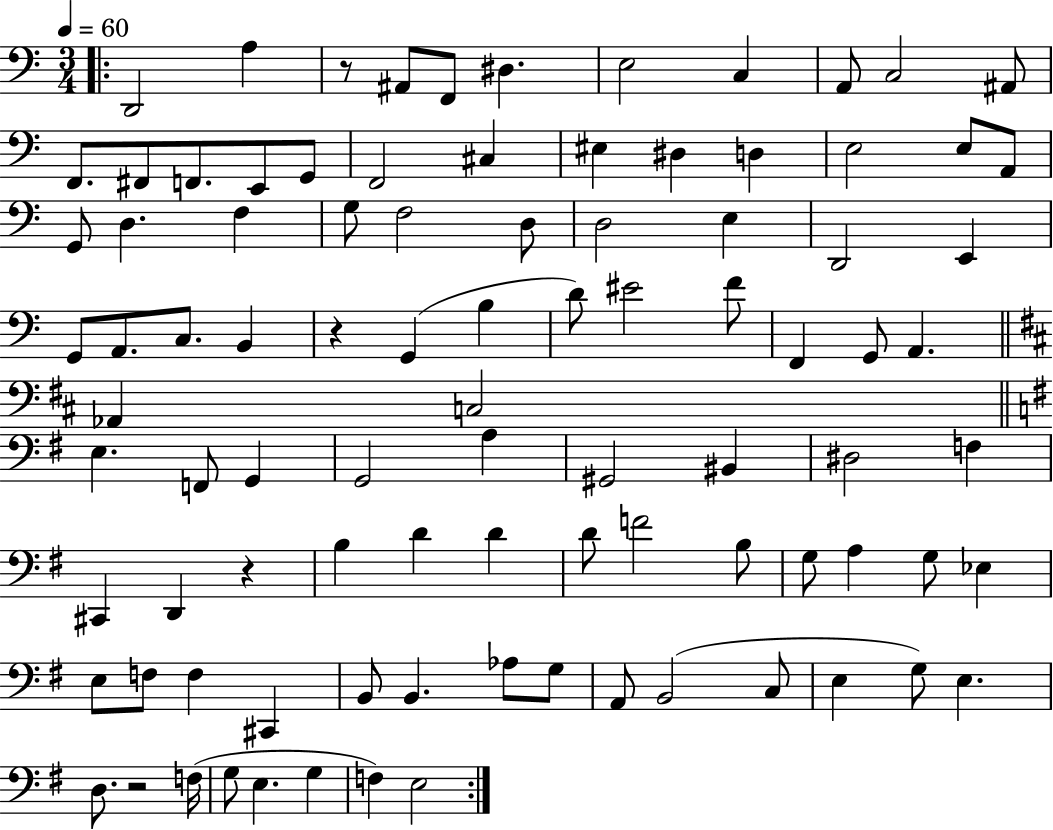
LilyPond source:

{
  \clef bass
  \numericTimeSignature
  \time 3/4
  \key c \major
  \tempo 4 = 60
  \repeat volta 2 { \bar ".|:" d,2 a4 | r8 ais,8 f,8 dis4. | e2 c4 | a,8 c2 ais,8 | \break f,8. fis,8 f,8. e,8 g,8 | f,2 cis4 | eis4 dis4 d4 | e2 e8 a,8 | \break g,8 d4. f4 | g8 f2 d8 | d2 e4 | d,2 e,4 | \break g,8 a,8. c8. b,4 | r4 g,4( b4 | d'8) eis'2 f'8 | f,4 g,8 a,4. | \break \bar "||" \break \key b \minor aes,4 c2 | \bar "||" \break \key g \major e4. f,8 g,4 | g,2 a4 | gis,2 bis,4 | dis2 f4 | \break cis,4 d,4 r4 | b4 d'4 d'4 | d'8 f'2 b8 | g8 a4 g8 ees4 | \break e8 f8 f4 cis,4 | b,8 b,4. aes8 g8 | a,8 b,2( c8 | e4 g8) e4. | \break d8. r2 f16( | g8 e4. g4 | f4) e2 | }
}